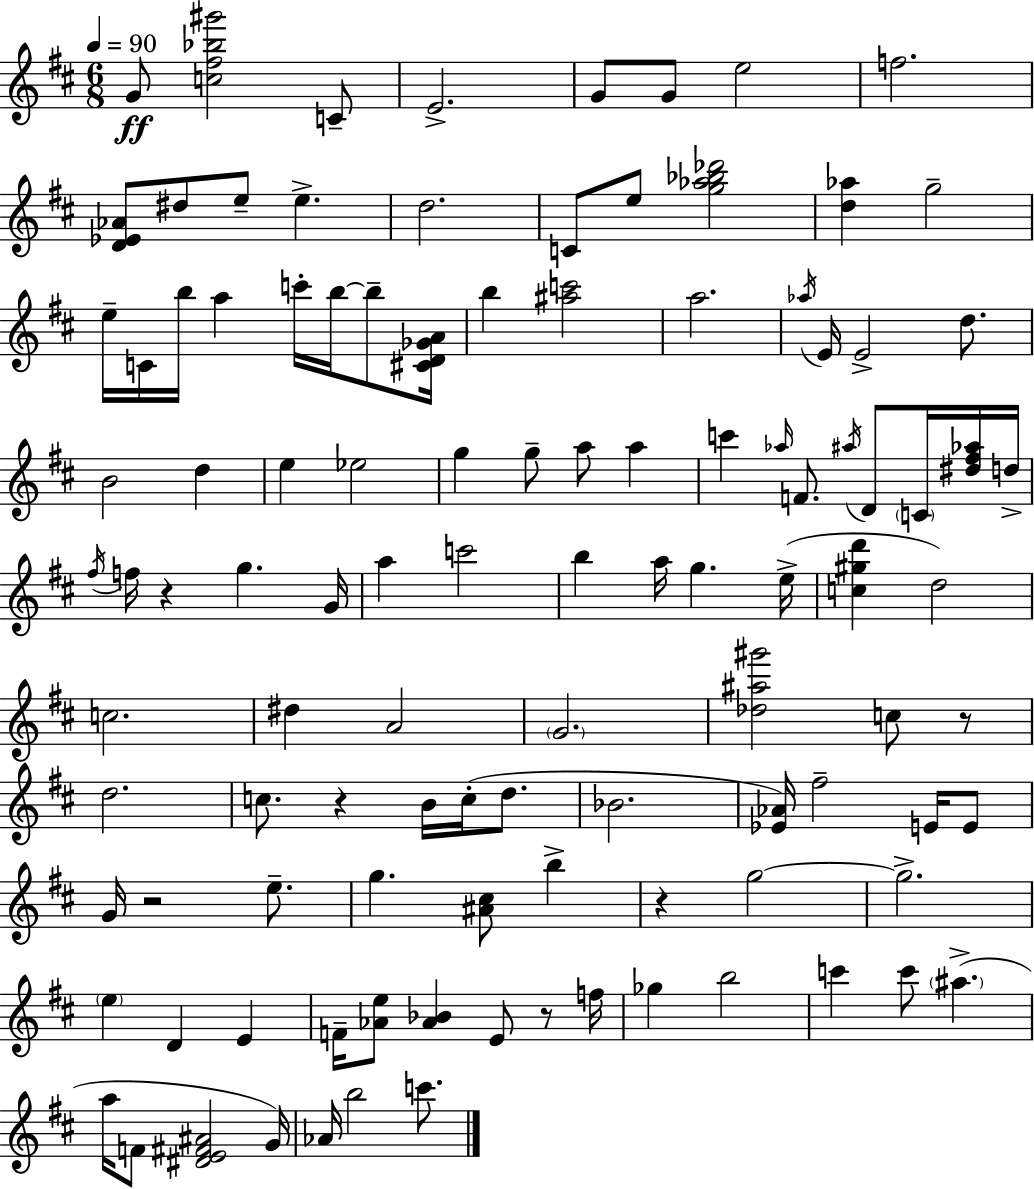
G4/e [C5,F#5,Bb5,G#6]/h C4/e E4/h. G4/e G4/e E5/h F5/h. [D4,Eb4,Ab4]/e D#5/e E5/e E5/q. D5/h. C4/e E5/e [G5,Ab5,Bb5,Db6]/h [D5,Ab5]/q G5/h E5/s C4/s B5/s A5/q C6/s B5/s B5/e [C#4,D4,Gb4,A4]/s B5/q [A#5,C6]/h A5/h. {Ab5/s} E4/s E4/h D5/e. B4/h D5/q E5/q Eb5/h G5/q G5/e A5/e A5/q C6/q {Ab5/s} F4/e. {A#5/s} D4/e C4/s [D#5,F#5,Ab5]/s D5/s {F#5/s} F5/s R/q G5/q. G4/s A5/q C6/h B5/q A5/s G5/q. E5/s [C5,G#5,D6]/q D5/h C5/h. D#5/q A4/h G4/h. [Db5,A#5,G#6]/h C5/e R/e D5/h. C5/e. R/q B4/s C5/s D5/e. Bb4/h. [Eb4,Ab4]/s F#5/h E4/s E4/e G4/s R/h E5/e. G5/q. [A#4,C#5]/e B5/q R/q G5/h G5/h. E5/q D4/q E4/q F4/s [Ab4,E5]/e [Ab4,Bb4]/q E4/e R/e F5/s Gb5/q B5/h C6/q C6/e A#5/q. A5/s F4/e [D#4,E4,F#4,A#4]/h G4/s Ab4/s B5/h C6/e.